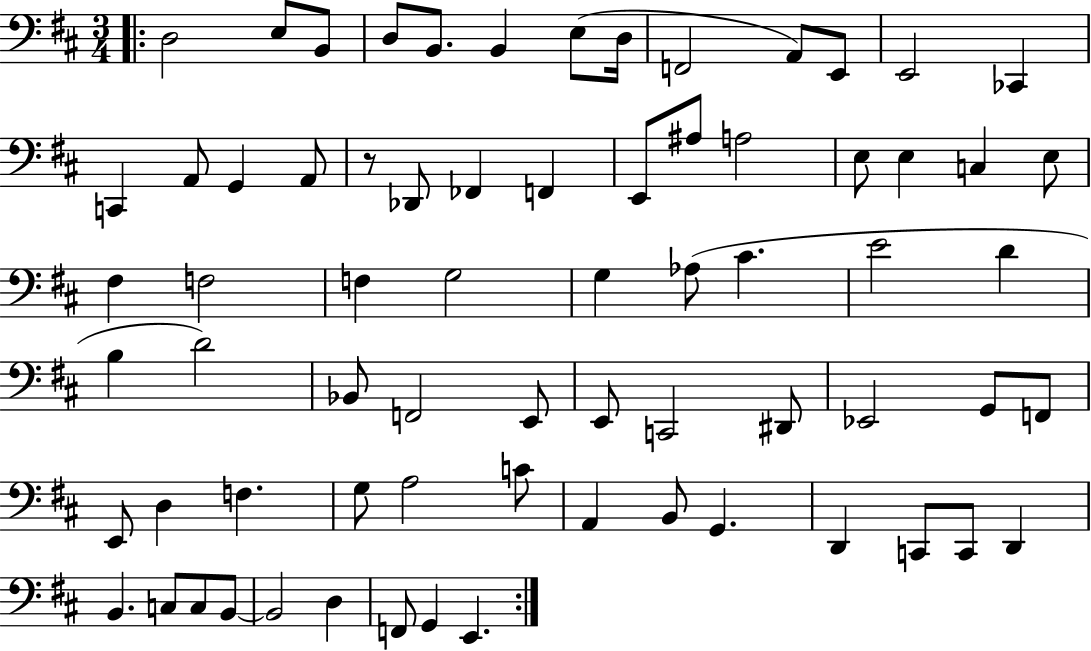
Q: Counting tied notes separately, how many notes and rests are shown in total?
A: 70